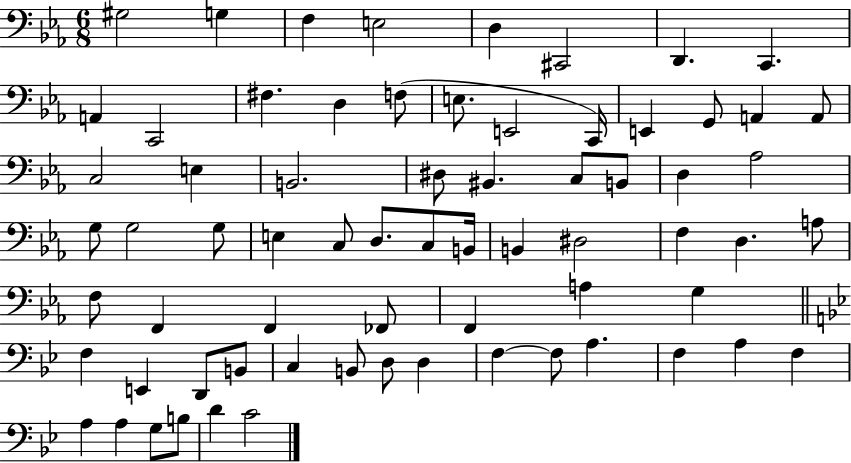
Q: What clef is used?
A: bass